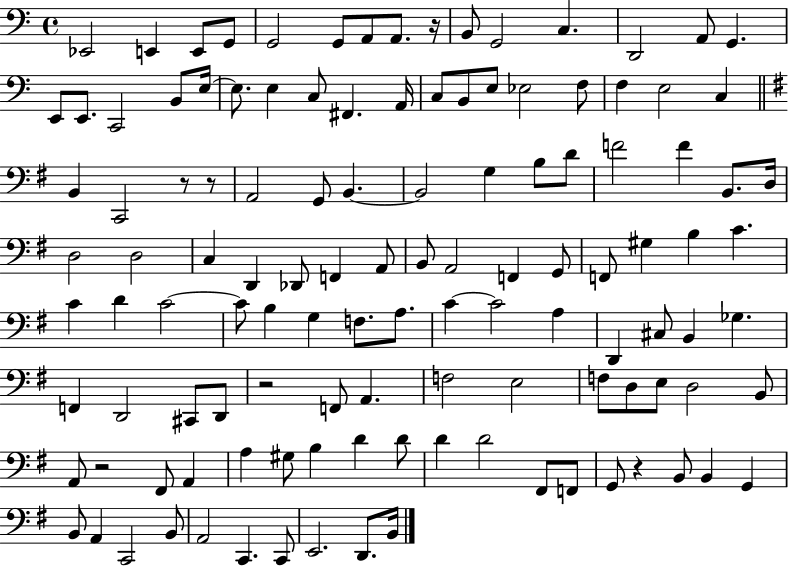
{
  \clef bass
  \time 4/4
  \defaultTimeSignature
  \key c \major
  ees,2 e,4 e,8 g,8 | g,2 g,8 a,8 a,8. r16 | b,8 g,2 c4. | d,2 a,8 g,4. | \break e,8 e,8. c,2 b,8 e16~ | e8. e4 c8 fis,4. a,16 | c8 b,8 e8 ees2 f8 | f4 e2 c4 | \break \bar "||" \break \key g \major b,4 c,2 r8 r8 | a,2 g,8 b,4.~ | b,2 g4 b8 d'8 | f'2 f'4 b,8. d16 | \break d2 d2 | c4 d,4 des,8 f,4 a,8 | b,8 a,2 f,4 g,8 | f,8 gis4 b4 c'4. | \break c'4 d'4 c'2~ | c'8 b4 g4 f8. a8. | c'4~ c'2 a4 | d,4 cis8 b,4 ges4. | \break f,4 d,2 cis,8 d,8 | r2 f,8 a,4. | f2 e2 | f8 d8 e8 d2 b,8 | \break a,8 r2 fis,8 a,4 | a4 gis8 b4 d'4 d'8 | d'4 d'2 fis,8 f,8 | g,8 r4 b,8 b,4 g,4 | \break b,8 a,4 c,2 b,8 | a,2 c,4. c,8 | e,2. d,8. b,16 | \bar "|."
}